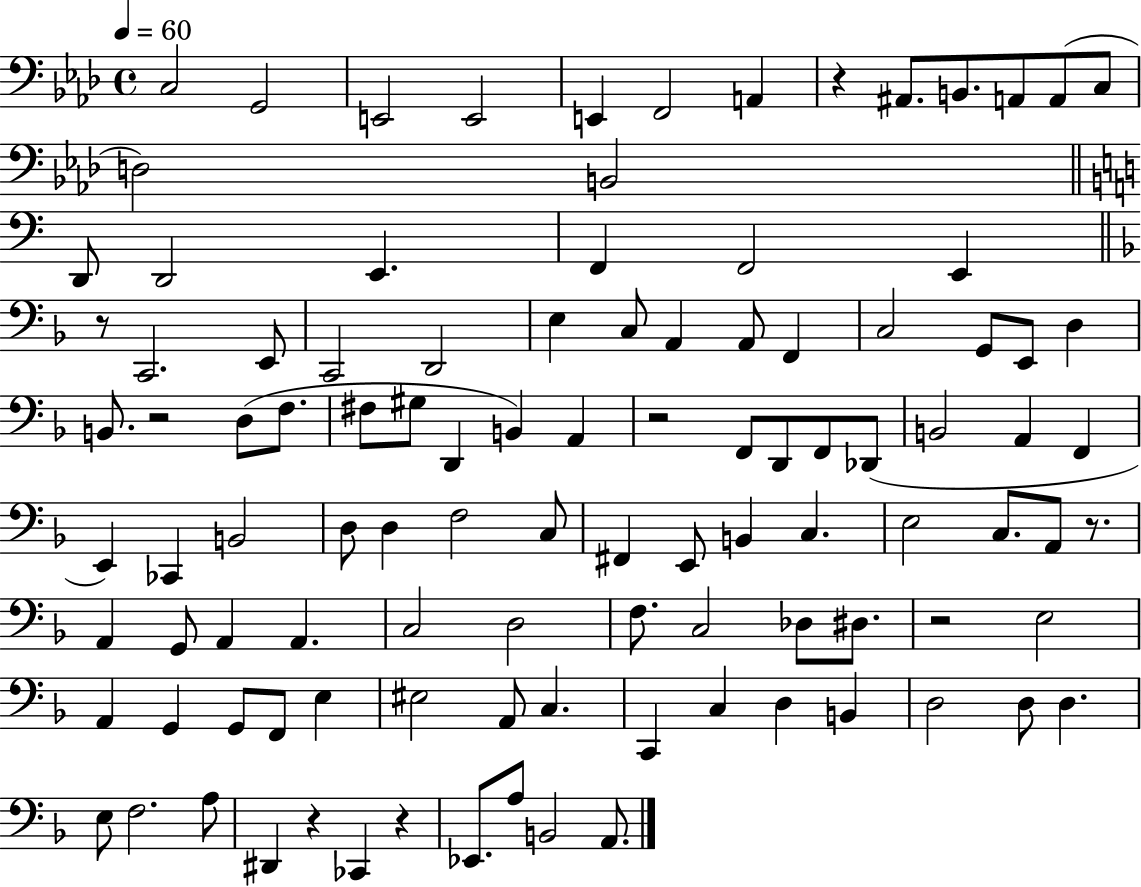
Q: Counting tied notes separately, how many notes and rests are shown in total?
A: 105